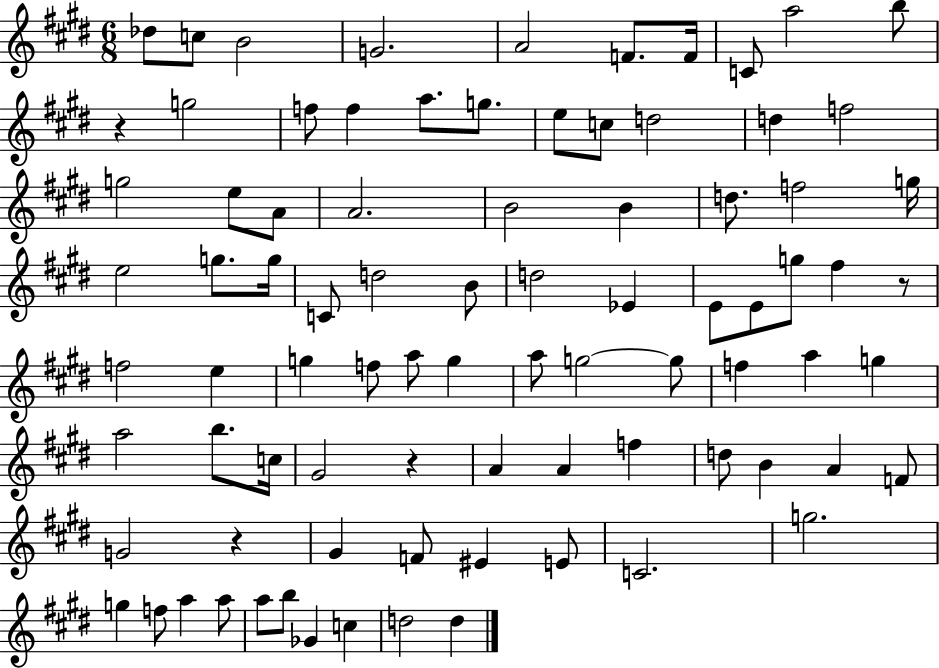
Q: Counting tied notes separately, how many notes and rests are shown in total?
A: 85